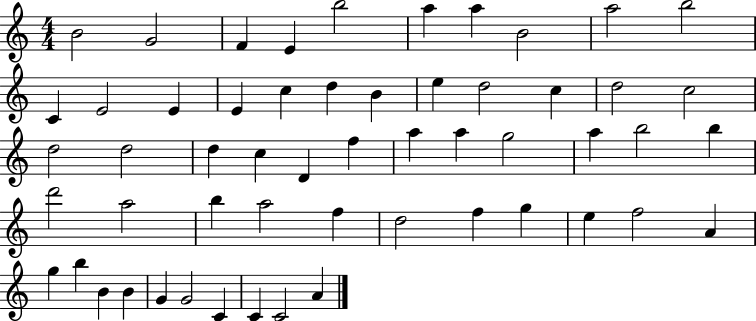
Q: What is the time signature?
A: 4/4